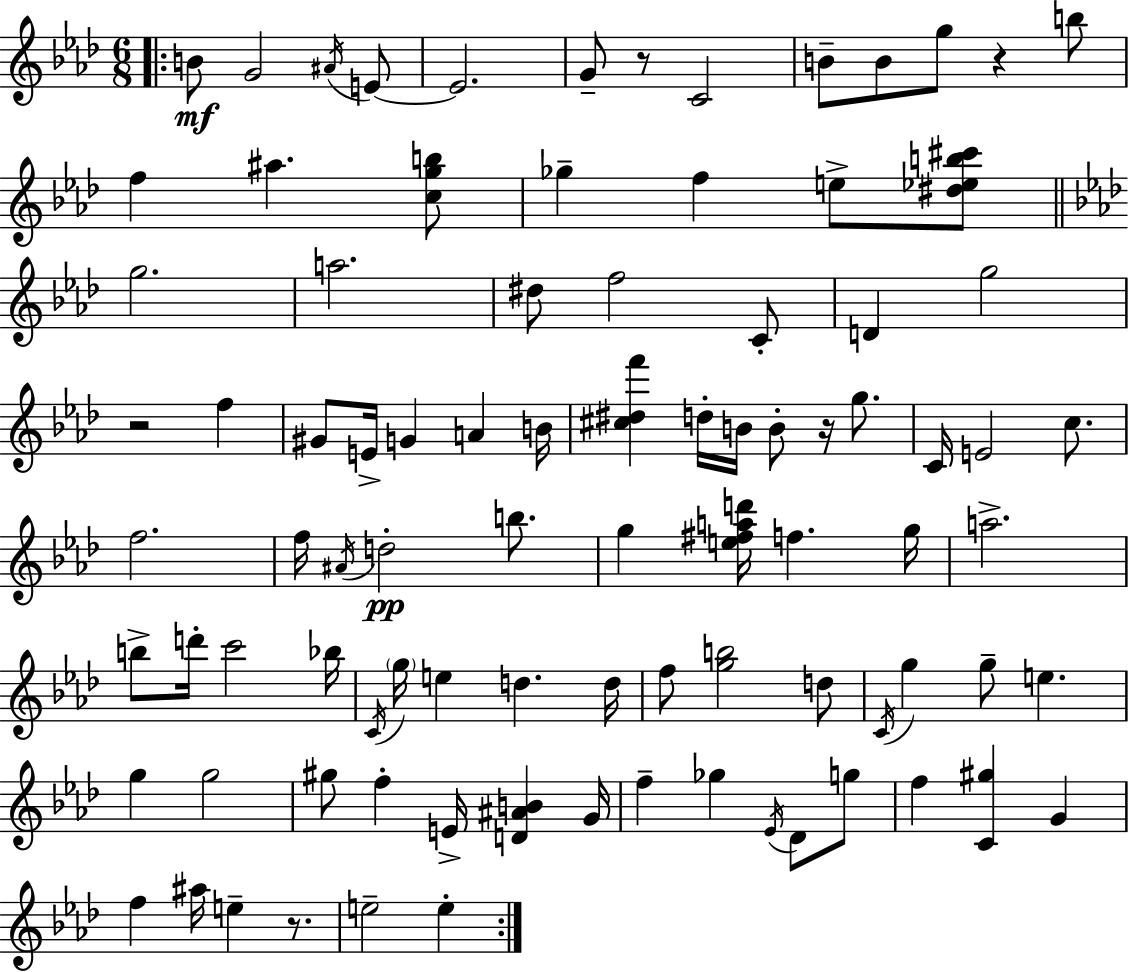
X:1
T:
M:6/8
L:1/8
K:Fm
|: !mf!=B G4 {/^A/2} =E- | =E6 | !tenuto!G z C4 | !tenuto!=B =B g z2 =b |
f2 ^a3 [cg=b] | !tenuto!_g2 f2 !accent!=e [^d_e=b^c'] ||
K:Fm
g6 | =a6 | ^d f4 .C | =D2 g4 |
z4 f2 | ^G !accent!=E/2 =G2 =A2 =B/2 | [^c^df']2 .=d/2 =B/2 .=B z/2 g3/2 | C/2 =E4 c3/2 |
f6 | f/2 {/^A/2} !pp!.=d4 =b3/2 | g2 [=e^f=a=d']/2 =f3 g/2 | !accent!=a6 |
!accent!=b .=d'/2 c'4 _b/2 | {/C/2} g/2 =e2 =d3 =d/2 | f [g=b]4 =d | {/C/2} g2 !tenuto!g =e3 |
g2 g4 | ^g .f2 !accent!=E/2 [=D^A=B]2 =G/2 | !tenuto!f2 _g2 {/E/2} D =g | f2 [C^g]2 =G2 |
f2 ^a/2 !tenuto!=e2 z3/2 | !tenuto!=e4 .=e2 :|